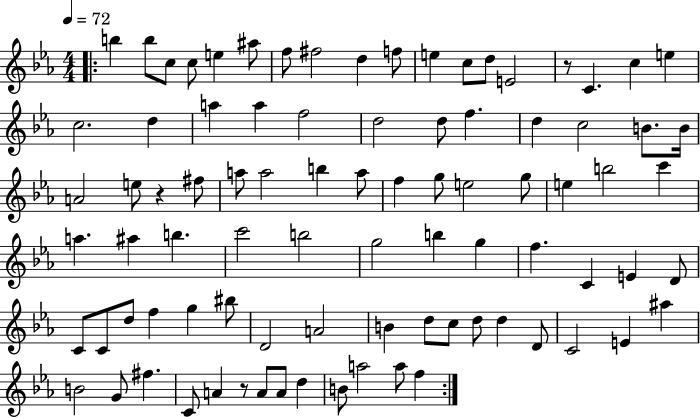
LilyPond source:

{
  \clef treble
  \numericTimeSignature
  \time 4/4
  \key ees \major
  \tempo 4 = 72
  \repeat volta 2 { \bar ".|:" b''4 b''8 c''8 c''8 e''4 ais''8 | f''8 fis''2 d''4 f''8 | e''4 c''8 d''8 e'2 | r8 c'4. c''4 e''4 | \break c''2. d''4 | a''4 a''4 f''2 | d''2 d''8 f''4. | d''4 c''2 b'8. b'16 | \break a'2 e''8 r4 fis''8 | a''8 a''2 b''4 a''8 | f''4 g''8 e''2 g''8 | e''4 b''2 c'''4 | \break a''4. ais''4 b''4. | c'''2 b''2 | g''2 b''4 g''4 | f''4. c'4 e'4 d'8 | \break c'8 c'8 d''8 f''4 g''4 bis''8 | d'2 a'2 | b'4 d''8 c''8 d''8 d''4 d'8 | c'2 e'4 ais''4 | \break b'2 g'8 fis''4. | c'8 a'4 r8 a'8 a'8 d''4 | b'8 a''2 a''8 f''4 | }
}